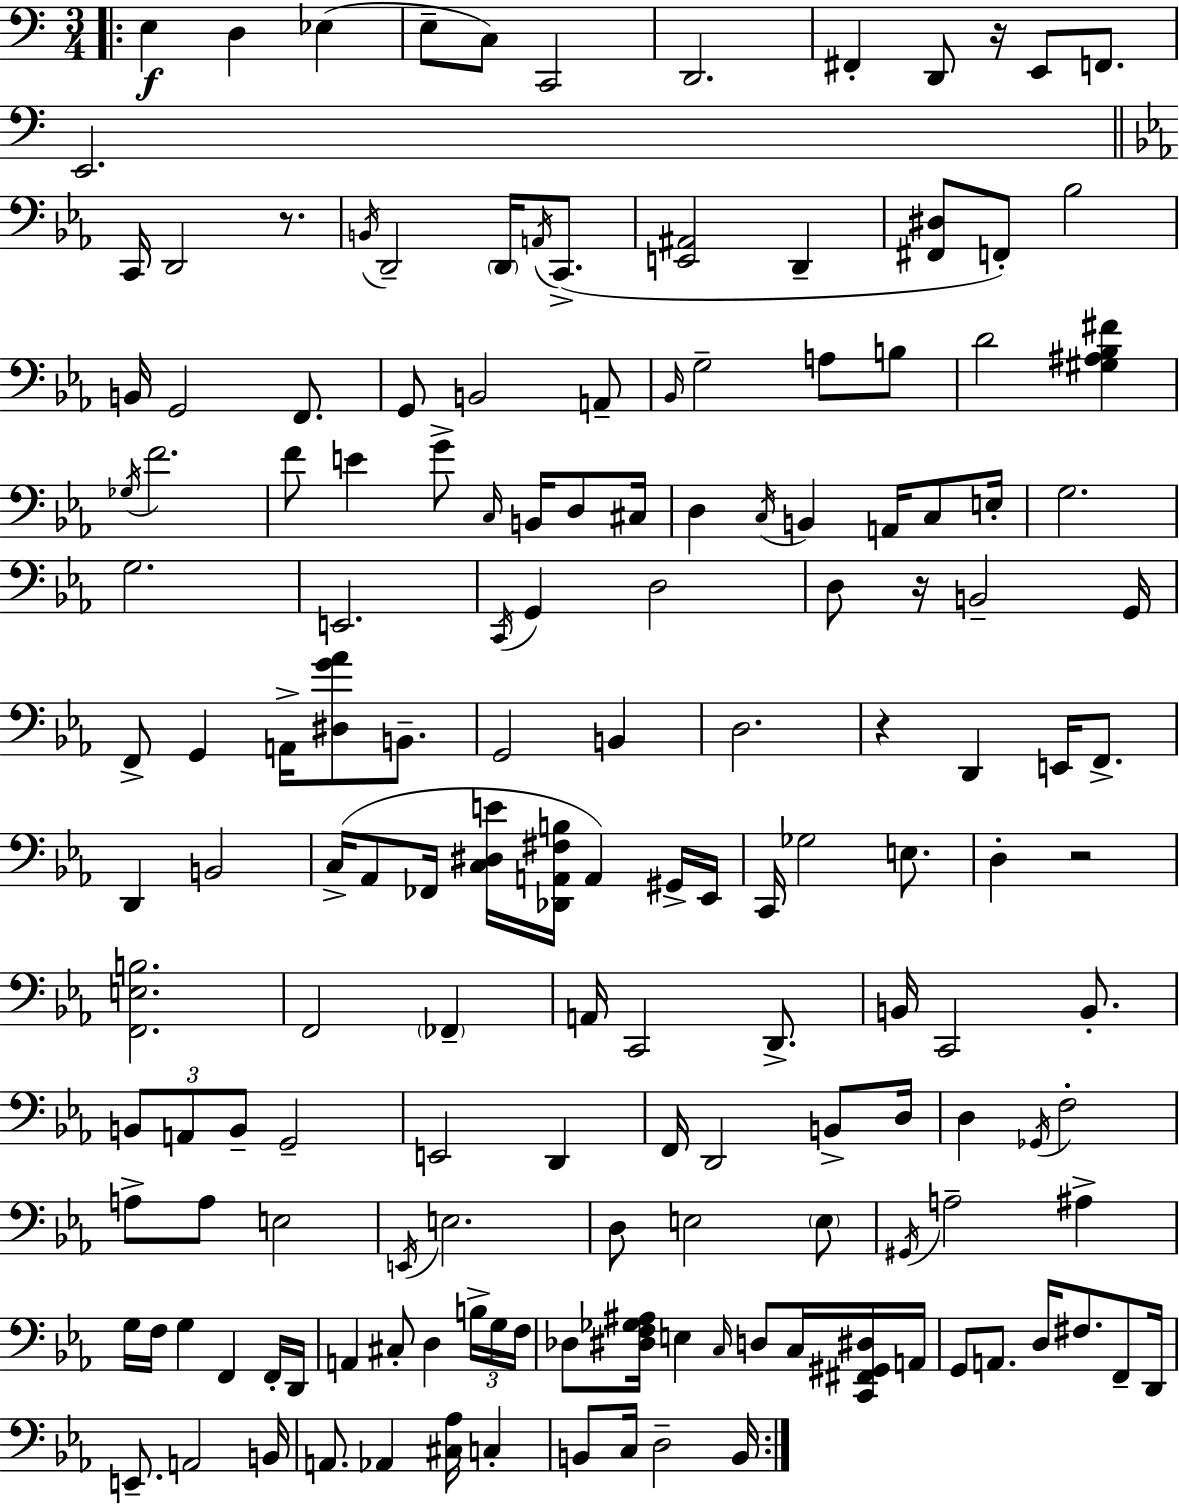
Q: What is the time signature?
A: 3/4